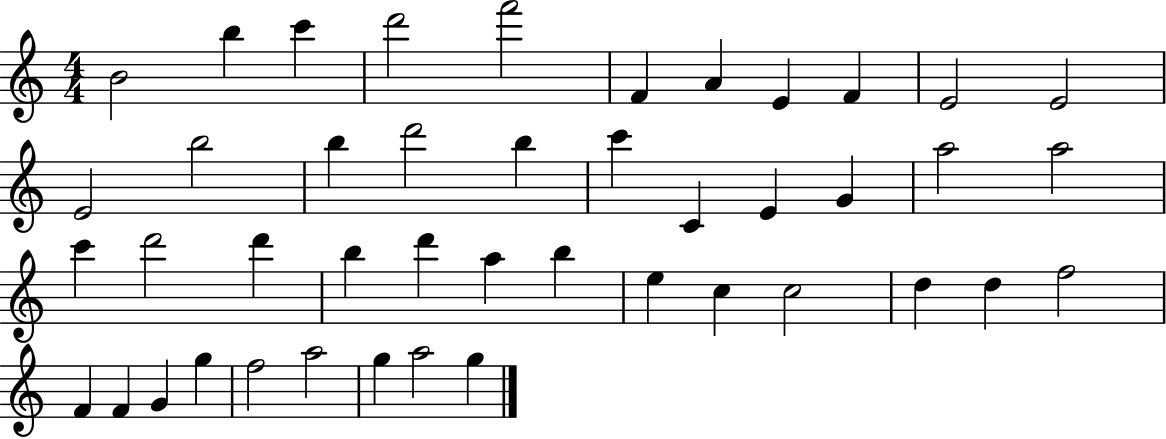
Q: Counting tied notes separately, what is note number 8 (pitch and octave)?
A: E4